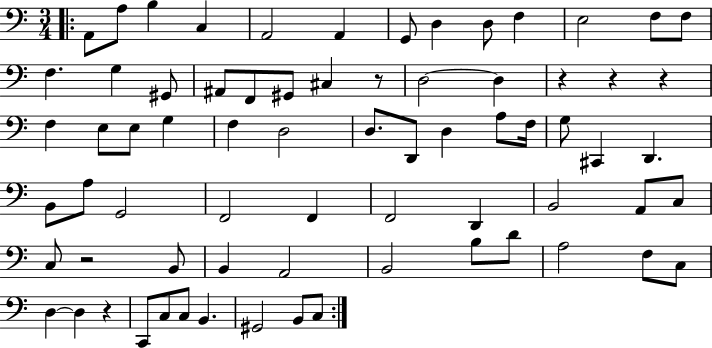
X:1
T:
M:3/4
L:1/8
K:C clef=bass
|: A,, A, B,2 C,2 | A,,4 A,,2 | G,, D,2 D, F,2 | E,4 F, F, |
F,3 G,2 ^G,, | ^A,, F,, ^G,, ^C,2 z | D,4- D,2 | z2 z2 z2 |
F,2 E, E, G,2 | F,2 D,4 | D,3/2 D,, D,2 A, F,/2 | G, ^C,,2 D,,3 |
B,, A, G,,4 | F,,4 F,,2 | F,,4 D,,2 | B,,4 A,, C, |
C, z4 B,, | B,,2 A,,4 | B,,4 B, D | A,4 F, C, |
D,2- D,2 z2 | C,, C, C, B,,3 | ^G,,4 B,, C, :|